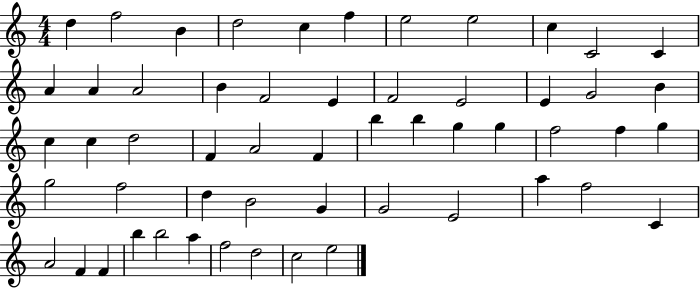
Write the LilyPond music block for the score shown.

{
  \clef treble
  \numericTimeSignature
  \time 4/4
  \key c \major
  d''4 f''2 b'4 | d''2 c''4 f''4 | e''2 e''2 | c''4 c'2 c'4 | \break a'4 a'4 a'2 | b'4 f'2 e'4 | f'2 e'2 | e'4 g'2 b'4 | \break c''4 c''4 d''2 | f'4 a'2 f'4 | b''4 b''4 g''4 g''4 | f''2 f''4 g''4 | \break g''2 f''2 | d''4 b'2 g'4 | g'2 e'2 | a''4 f''2 c'4 | \break a'2 f'4 f'4 | b''4 b''2 a''4 | f''2 d''2 | c''2 e''2 | \break \bar "|."
}